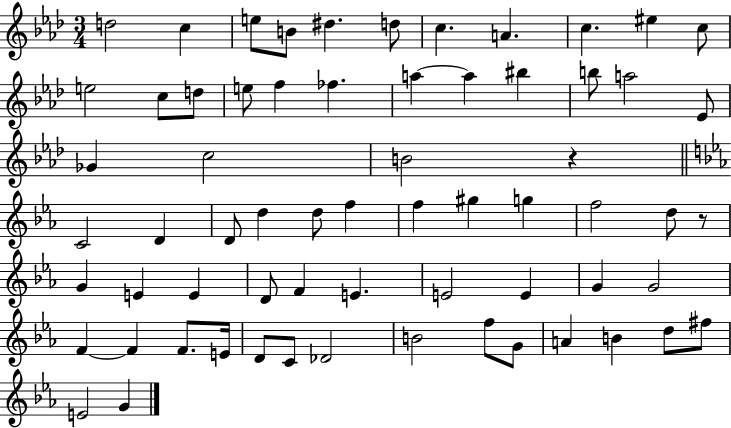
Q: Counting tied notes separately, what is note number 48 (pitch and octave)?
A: F4